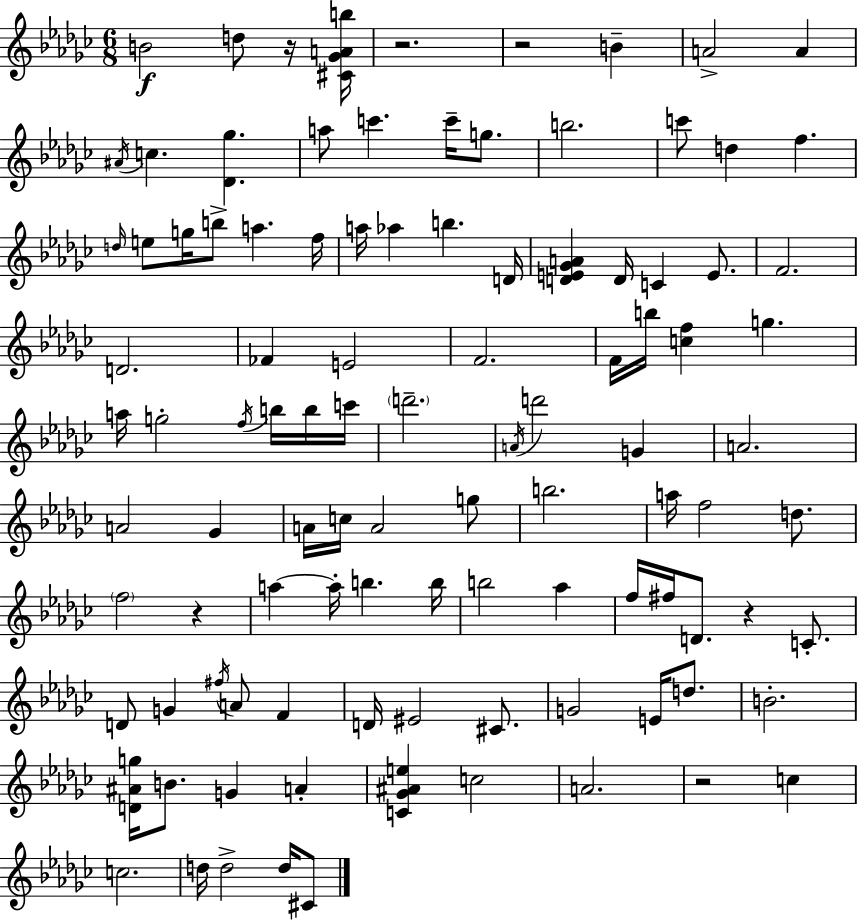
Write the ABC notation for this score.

X:1
T:
M:6/8
L:1/8
K:Ebm
!f!=B4 =d z/2 [^CG=A=b]/2 | z6 | z4 !tenuto!=B2 | !accent!=A4 =A2 |
{/^A/2} =c3 [Dg]3 | =a =c'3 !tenuto!=c'/2 =g3/2 | =b6 | =c' =d2 f3 |
{=d/2} =e =g/2 !accent!=b =a3 f/2 | =a/2 _a2 =b3 =D/2 | [=D=EG=A]2 =D/2 =C2 =E3/2 | F6 |
=D6 | _F2 =E4 | F6 | F/2 =b/2 [=cf]2 =g3 |
=a/2 .=g4 {/f/2} =b/2 =b/2 =c'/2 | !tenuto!=d'6 | {/=A/2} =d'4 =G2 | =A6 |
=A4 G2 | =A/2 =c/2 =A4 =g | =b6 | =a/2 f4 =d3/2 |
f4 z2 | =a2- .=a/2 =b3 =b/2 | =b4 a2 | f/2 ^f/2 =D3/2 z2 .=C3/2 |
=D =G2 {/^f/2} =A =F2 | =D/2 ^E4 ^C3/2 | =G4 =E/2 =d3/2 | .=B6 |
[=D^A=g]/2 =B3/2 =G2 .=A2 | [=CG^A=e]2 =c4 | =A6 | z4 =c2 |
=c6 | =d/2 !accent!=d4 =d/2 ^C |]